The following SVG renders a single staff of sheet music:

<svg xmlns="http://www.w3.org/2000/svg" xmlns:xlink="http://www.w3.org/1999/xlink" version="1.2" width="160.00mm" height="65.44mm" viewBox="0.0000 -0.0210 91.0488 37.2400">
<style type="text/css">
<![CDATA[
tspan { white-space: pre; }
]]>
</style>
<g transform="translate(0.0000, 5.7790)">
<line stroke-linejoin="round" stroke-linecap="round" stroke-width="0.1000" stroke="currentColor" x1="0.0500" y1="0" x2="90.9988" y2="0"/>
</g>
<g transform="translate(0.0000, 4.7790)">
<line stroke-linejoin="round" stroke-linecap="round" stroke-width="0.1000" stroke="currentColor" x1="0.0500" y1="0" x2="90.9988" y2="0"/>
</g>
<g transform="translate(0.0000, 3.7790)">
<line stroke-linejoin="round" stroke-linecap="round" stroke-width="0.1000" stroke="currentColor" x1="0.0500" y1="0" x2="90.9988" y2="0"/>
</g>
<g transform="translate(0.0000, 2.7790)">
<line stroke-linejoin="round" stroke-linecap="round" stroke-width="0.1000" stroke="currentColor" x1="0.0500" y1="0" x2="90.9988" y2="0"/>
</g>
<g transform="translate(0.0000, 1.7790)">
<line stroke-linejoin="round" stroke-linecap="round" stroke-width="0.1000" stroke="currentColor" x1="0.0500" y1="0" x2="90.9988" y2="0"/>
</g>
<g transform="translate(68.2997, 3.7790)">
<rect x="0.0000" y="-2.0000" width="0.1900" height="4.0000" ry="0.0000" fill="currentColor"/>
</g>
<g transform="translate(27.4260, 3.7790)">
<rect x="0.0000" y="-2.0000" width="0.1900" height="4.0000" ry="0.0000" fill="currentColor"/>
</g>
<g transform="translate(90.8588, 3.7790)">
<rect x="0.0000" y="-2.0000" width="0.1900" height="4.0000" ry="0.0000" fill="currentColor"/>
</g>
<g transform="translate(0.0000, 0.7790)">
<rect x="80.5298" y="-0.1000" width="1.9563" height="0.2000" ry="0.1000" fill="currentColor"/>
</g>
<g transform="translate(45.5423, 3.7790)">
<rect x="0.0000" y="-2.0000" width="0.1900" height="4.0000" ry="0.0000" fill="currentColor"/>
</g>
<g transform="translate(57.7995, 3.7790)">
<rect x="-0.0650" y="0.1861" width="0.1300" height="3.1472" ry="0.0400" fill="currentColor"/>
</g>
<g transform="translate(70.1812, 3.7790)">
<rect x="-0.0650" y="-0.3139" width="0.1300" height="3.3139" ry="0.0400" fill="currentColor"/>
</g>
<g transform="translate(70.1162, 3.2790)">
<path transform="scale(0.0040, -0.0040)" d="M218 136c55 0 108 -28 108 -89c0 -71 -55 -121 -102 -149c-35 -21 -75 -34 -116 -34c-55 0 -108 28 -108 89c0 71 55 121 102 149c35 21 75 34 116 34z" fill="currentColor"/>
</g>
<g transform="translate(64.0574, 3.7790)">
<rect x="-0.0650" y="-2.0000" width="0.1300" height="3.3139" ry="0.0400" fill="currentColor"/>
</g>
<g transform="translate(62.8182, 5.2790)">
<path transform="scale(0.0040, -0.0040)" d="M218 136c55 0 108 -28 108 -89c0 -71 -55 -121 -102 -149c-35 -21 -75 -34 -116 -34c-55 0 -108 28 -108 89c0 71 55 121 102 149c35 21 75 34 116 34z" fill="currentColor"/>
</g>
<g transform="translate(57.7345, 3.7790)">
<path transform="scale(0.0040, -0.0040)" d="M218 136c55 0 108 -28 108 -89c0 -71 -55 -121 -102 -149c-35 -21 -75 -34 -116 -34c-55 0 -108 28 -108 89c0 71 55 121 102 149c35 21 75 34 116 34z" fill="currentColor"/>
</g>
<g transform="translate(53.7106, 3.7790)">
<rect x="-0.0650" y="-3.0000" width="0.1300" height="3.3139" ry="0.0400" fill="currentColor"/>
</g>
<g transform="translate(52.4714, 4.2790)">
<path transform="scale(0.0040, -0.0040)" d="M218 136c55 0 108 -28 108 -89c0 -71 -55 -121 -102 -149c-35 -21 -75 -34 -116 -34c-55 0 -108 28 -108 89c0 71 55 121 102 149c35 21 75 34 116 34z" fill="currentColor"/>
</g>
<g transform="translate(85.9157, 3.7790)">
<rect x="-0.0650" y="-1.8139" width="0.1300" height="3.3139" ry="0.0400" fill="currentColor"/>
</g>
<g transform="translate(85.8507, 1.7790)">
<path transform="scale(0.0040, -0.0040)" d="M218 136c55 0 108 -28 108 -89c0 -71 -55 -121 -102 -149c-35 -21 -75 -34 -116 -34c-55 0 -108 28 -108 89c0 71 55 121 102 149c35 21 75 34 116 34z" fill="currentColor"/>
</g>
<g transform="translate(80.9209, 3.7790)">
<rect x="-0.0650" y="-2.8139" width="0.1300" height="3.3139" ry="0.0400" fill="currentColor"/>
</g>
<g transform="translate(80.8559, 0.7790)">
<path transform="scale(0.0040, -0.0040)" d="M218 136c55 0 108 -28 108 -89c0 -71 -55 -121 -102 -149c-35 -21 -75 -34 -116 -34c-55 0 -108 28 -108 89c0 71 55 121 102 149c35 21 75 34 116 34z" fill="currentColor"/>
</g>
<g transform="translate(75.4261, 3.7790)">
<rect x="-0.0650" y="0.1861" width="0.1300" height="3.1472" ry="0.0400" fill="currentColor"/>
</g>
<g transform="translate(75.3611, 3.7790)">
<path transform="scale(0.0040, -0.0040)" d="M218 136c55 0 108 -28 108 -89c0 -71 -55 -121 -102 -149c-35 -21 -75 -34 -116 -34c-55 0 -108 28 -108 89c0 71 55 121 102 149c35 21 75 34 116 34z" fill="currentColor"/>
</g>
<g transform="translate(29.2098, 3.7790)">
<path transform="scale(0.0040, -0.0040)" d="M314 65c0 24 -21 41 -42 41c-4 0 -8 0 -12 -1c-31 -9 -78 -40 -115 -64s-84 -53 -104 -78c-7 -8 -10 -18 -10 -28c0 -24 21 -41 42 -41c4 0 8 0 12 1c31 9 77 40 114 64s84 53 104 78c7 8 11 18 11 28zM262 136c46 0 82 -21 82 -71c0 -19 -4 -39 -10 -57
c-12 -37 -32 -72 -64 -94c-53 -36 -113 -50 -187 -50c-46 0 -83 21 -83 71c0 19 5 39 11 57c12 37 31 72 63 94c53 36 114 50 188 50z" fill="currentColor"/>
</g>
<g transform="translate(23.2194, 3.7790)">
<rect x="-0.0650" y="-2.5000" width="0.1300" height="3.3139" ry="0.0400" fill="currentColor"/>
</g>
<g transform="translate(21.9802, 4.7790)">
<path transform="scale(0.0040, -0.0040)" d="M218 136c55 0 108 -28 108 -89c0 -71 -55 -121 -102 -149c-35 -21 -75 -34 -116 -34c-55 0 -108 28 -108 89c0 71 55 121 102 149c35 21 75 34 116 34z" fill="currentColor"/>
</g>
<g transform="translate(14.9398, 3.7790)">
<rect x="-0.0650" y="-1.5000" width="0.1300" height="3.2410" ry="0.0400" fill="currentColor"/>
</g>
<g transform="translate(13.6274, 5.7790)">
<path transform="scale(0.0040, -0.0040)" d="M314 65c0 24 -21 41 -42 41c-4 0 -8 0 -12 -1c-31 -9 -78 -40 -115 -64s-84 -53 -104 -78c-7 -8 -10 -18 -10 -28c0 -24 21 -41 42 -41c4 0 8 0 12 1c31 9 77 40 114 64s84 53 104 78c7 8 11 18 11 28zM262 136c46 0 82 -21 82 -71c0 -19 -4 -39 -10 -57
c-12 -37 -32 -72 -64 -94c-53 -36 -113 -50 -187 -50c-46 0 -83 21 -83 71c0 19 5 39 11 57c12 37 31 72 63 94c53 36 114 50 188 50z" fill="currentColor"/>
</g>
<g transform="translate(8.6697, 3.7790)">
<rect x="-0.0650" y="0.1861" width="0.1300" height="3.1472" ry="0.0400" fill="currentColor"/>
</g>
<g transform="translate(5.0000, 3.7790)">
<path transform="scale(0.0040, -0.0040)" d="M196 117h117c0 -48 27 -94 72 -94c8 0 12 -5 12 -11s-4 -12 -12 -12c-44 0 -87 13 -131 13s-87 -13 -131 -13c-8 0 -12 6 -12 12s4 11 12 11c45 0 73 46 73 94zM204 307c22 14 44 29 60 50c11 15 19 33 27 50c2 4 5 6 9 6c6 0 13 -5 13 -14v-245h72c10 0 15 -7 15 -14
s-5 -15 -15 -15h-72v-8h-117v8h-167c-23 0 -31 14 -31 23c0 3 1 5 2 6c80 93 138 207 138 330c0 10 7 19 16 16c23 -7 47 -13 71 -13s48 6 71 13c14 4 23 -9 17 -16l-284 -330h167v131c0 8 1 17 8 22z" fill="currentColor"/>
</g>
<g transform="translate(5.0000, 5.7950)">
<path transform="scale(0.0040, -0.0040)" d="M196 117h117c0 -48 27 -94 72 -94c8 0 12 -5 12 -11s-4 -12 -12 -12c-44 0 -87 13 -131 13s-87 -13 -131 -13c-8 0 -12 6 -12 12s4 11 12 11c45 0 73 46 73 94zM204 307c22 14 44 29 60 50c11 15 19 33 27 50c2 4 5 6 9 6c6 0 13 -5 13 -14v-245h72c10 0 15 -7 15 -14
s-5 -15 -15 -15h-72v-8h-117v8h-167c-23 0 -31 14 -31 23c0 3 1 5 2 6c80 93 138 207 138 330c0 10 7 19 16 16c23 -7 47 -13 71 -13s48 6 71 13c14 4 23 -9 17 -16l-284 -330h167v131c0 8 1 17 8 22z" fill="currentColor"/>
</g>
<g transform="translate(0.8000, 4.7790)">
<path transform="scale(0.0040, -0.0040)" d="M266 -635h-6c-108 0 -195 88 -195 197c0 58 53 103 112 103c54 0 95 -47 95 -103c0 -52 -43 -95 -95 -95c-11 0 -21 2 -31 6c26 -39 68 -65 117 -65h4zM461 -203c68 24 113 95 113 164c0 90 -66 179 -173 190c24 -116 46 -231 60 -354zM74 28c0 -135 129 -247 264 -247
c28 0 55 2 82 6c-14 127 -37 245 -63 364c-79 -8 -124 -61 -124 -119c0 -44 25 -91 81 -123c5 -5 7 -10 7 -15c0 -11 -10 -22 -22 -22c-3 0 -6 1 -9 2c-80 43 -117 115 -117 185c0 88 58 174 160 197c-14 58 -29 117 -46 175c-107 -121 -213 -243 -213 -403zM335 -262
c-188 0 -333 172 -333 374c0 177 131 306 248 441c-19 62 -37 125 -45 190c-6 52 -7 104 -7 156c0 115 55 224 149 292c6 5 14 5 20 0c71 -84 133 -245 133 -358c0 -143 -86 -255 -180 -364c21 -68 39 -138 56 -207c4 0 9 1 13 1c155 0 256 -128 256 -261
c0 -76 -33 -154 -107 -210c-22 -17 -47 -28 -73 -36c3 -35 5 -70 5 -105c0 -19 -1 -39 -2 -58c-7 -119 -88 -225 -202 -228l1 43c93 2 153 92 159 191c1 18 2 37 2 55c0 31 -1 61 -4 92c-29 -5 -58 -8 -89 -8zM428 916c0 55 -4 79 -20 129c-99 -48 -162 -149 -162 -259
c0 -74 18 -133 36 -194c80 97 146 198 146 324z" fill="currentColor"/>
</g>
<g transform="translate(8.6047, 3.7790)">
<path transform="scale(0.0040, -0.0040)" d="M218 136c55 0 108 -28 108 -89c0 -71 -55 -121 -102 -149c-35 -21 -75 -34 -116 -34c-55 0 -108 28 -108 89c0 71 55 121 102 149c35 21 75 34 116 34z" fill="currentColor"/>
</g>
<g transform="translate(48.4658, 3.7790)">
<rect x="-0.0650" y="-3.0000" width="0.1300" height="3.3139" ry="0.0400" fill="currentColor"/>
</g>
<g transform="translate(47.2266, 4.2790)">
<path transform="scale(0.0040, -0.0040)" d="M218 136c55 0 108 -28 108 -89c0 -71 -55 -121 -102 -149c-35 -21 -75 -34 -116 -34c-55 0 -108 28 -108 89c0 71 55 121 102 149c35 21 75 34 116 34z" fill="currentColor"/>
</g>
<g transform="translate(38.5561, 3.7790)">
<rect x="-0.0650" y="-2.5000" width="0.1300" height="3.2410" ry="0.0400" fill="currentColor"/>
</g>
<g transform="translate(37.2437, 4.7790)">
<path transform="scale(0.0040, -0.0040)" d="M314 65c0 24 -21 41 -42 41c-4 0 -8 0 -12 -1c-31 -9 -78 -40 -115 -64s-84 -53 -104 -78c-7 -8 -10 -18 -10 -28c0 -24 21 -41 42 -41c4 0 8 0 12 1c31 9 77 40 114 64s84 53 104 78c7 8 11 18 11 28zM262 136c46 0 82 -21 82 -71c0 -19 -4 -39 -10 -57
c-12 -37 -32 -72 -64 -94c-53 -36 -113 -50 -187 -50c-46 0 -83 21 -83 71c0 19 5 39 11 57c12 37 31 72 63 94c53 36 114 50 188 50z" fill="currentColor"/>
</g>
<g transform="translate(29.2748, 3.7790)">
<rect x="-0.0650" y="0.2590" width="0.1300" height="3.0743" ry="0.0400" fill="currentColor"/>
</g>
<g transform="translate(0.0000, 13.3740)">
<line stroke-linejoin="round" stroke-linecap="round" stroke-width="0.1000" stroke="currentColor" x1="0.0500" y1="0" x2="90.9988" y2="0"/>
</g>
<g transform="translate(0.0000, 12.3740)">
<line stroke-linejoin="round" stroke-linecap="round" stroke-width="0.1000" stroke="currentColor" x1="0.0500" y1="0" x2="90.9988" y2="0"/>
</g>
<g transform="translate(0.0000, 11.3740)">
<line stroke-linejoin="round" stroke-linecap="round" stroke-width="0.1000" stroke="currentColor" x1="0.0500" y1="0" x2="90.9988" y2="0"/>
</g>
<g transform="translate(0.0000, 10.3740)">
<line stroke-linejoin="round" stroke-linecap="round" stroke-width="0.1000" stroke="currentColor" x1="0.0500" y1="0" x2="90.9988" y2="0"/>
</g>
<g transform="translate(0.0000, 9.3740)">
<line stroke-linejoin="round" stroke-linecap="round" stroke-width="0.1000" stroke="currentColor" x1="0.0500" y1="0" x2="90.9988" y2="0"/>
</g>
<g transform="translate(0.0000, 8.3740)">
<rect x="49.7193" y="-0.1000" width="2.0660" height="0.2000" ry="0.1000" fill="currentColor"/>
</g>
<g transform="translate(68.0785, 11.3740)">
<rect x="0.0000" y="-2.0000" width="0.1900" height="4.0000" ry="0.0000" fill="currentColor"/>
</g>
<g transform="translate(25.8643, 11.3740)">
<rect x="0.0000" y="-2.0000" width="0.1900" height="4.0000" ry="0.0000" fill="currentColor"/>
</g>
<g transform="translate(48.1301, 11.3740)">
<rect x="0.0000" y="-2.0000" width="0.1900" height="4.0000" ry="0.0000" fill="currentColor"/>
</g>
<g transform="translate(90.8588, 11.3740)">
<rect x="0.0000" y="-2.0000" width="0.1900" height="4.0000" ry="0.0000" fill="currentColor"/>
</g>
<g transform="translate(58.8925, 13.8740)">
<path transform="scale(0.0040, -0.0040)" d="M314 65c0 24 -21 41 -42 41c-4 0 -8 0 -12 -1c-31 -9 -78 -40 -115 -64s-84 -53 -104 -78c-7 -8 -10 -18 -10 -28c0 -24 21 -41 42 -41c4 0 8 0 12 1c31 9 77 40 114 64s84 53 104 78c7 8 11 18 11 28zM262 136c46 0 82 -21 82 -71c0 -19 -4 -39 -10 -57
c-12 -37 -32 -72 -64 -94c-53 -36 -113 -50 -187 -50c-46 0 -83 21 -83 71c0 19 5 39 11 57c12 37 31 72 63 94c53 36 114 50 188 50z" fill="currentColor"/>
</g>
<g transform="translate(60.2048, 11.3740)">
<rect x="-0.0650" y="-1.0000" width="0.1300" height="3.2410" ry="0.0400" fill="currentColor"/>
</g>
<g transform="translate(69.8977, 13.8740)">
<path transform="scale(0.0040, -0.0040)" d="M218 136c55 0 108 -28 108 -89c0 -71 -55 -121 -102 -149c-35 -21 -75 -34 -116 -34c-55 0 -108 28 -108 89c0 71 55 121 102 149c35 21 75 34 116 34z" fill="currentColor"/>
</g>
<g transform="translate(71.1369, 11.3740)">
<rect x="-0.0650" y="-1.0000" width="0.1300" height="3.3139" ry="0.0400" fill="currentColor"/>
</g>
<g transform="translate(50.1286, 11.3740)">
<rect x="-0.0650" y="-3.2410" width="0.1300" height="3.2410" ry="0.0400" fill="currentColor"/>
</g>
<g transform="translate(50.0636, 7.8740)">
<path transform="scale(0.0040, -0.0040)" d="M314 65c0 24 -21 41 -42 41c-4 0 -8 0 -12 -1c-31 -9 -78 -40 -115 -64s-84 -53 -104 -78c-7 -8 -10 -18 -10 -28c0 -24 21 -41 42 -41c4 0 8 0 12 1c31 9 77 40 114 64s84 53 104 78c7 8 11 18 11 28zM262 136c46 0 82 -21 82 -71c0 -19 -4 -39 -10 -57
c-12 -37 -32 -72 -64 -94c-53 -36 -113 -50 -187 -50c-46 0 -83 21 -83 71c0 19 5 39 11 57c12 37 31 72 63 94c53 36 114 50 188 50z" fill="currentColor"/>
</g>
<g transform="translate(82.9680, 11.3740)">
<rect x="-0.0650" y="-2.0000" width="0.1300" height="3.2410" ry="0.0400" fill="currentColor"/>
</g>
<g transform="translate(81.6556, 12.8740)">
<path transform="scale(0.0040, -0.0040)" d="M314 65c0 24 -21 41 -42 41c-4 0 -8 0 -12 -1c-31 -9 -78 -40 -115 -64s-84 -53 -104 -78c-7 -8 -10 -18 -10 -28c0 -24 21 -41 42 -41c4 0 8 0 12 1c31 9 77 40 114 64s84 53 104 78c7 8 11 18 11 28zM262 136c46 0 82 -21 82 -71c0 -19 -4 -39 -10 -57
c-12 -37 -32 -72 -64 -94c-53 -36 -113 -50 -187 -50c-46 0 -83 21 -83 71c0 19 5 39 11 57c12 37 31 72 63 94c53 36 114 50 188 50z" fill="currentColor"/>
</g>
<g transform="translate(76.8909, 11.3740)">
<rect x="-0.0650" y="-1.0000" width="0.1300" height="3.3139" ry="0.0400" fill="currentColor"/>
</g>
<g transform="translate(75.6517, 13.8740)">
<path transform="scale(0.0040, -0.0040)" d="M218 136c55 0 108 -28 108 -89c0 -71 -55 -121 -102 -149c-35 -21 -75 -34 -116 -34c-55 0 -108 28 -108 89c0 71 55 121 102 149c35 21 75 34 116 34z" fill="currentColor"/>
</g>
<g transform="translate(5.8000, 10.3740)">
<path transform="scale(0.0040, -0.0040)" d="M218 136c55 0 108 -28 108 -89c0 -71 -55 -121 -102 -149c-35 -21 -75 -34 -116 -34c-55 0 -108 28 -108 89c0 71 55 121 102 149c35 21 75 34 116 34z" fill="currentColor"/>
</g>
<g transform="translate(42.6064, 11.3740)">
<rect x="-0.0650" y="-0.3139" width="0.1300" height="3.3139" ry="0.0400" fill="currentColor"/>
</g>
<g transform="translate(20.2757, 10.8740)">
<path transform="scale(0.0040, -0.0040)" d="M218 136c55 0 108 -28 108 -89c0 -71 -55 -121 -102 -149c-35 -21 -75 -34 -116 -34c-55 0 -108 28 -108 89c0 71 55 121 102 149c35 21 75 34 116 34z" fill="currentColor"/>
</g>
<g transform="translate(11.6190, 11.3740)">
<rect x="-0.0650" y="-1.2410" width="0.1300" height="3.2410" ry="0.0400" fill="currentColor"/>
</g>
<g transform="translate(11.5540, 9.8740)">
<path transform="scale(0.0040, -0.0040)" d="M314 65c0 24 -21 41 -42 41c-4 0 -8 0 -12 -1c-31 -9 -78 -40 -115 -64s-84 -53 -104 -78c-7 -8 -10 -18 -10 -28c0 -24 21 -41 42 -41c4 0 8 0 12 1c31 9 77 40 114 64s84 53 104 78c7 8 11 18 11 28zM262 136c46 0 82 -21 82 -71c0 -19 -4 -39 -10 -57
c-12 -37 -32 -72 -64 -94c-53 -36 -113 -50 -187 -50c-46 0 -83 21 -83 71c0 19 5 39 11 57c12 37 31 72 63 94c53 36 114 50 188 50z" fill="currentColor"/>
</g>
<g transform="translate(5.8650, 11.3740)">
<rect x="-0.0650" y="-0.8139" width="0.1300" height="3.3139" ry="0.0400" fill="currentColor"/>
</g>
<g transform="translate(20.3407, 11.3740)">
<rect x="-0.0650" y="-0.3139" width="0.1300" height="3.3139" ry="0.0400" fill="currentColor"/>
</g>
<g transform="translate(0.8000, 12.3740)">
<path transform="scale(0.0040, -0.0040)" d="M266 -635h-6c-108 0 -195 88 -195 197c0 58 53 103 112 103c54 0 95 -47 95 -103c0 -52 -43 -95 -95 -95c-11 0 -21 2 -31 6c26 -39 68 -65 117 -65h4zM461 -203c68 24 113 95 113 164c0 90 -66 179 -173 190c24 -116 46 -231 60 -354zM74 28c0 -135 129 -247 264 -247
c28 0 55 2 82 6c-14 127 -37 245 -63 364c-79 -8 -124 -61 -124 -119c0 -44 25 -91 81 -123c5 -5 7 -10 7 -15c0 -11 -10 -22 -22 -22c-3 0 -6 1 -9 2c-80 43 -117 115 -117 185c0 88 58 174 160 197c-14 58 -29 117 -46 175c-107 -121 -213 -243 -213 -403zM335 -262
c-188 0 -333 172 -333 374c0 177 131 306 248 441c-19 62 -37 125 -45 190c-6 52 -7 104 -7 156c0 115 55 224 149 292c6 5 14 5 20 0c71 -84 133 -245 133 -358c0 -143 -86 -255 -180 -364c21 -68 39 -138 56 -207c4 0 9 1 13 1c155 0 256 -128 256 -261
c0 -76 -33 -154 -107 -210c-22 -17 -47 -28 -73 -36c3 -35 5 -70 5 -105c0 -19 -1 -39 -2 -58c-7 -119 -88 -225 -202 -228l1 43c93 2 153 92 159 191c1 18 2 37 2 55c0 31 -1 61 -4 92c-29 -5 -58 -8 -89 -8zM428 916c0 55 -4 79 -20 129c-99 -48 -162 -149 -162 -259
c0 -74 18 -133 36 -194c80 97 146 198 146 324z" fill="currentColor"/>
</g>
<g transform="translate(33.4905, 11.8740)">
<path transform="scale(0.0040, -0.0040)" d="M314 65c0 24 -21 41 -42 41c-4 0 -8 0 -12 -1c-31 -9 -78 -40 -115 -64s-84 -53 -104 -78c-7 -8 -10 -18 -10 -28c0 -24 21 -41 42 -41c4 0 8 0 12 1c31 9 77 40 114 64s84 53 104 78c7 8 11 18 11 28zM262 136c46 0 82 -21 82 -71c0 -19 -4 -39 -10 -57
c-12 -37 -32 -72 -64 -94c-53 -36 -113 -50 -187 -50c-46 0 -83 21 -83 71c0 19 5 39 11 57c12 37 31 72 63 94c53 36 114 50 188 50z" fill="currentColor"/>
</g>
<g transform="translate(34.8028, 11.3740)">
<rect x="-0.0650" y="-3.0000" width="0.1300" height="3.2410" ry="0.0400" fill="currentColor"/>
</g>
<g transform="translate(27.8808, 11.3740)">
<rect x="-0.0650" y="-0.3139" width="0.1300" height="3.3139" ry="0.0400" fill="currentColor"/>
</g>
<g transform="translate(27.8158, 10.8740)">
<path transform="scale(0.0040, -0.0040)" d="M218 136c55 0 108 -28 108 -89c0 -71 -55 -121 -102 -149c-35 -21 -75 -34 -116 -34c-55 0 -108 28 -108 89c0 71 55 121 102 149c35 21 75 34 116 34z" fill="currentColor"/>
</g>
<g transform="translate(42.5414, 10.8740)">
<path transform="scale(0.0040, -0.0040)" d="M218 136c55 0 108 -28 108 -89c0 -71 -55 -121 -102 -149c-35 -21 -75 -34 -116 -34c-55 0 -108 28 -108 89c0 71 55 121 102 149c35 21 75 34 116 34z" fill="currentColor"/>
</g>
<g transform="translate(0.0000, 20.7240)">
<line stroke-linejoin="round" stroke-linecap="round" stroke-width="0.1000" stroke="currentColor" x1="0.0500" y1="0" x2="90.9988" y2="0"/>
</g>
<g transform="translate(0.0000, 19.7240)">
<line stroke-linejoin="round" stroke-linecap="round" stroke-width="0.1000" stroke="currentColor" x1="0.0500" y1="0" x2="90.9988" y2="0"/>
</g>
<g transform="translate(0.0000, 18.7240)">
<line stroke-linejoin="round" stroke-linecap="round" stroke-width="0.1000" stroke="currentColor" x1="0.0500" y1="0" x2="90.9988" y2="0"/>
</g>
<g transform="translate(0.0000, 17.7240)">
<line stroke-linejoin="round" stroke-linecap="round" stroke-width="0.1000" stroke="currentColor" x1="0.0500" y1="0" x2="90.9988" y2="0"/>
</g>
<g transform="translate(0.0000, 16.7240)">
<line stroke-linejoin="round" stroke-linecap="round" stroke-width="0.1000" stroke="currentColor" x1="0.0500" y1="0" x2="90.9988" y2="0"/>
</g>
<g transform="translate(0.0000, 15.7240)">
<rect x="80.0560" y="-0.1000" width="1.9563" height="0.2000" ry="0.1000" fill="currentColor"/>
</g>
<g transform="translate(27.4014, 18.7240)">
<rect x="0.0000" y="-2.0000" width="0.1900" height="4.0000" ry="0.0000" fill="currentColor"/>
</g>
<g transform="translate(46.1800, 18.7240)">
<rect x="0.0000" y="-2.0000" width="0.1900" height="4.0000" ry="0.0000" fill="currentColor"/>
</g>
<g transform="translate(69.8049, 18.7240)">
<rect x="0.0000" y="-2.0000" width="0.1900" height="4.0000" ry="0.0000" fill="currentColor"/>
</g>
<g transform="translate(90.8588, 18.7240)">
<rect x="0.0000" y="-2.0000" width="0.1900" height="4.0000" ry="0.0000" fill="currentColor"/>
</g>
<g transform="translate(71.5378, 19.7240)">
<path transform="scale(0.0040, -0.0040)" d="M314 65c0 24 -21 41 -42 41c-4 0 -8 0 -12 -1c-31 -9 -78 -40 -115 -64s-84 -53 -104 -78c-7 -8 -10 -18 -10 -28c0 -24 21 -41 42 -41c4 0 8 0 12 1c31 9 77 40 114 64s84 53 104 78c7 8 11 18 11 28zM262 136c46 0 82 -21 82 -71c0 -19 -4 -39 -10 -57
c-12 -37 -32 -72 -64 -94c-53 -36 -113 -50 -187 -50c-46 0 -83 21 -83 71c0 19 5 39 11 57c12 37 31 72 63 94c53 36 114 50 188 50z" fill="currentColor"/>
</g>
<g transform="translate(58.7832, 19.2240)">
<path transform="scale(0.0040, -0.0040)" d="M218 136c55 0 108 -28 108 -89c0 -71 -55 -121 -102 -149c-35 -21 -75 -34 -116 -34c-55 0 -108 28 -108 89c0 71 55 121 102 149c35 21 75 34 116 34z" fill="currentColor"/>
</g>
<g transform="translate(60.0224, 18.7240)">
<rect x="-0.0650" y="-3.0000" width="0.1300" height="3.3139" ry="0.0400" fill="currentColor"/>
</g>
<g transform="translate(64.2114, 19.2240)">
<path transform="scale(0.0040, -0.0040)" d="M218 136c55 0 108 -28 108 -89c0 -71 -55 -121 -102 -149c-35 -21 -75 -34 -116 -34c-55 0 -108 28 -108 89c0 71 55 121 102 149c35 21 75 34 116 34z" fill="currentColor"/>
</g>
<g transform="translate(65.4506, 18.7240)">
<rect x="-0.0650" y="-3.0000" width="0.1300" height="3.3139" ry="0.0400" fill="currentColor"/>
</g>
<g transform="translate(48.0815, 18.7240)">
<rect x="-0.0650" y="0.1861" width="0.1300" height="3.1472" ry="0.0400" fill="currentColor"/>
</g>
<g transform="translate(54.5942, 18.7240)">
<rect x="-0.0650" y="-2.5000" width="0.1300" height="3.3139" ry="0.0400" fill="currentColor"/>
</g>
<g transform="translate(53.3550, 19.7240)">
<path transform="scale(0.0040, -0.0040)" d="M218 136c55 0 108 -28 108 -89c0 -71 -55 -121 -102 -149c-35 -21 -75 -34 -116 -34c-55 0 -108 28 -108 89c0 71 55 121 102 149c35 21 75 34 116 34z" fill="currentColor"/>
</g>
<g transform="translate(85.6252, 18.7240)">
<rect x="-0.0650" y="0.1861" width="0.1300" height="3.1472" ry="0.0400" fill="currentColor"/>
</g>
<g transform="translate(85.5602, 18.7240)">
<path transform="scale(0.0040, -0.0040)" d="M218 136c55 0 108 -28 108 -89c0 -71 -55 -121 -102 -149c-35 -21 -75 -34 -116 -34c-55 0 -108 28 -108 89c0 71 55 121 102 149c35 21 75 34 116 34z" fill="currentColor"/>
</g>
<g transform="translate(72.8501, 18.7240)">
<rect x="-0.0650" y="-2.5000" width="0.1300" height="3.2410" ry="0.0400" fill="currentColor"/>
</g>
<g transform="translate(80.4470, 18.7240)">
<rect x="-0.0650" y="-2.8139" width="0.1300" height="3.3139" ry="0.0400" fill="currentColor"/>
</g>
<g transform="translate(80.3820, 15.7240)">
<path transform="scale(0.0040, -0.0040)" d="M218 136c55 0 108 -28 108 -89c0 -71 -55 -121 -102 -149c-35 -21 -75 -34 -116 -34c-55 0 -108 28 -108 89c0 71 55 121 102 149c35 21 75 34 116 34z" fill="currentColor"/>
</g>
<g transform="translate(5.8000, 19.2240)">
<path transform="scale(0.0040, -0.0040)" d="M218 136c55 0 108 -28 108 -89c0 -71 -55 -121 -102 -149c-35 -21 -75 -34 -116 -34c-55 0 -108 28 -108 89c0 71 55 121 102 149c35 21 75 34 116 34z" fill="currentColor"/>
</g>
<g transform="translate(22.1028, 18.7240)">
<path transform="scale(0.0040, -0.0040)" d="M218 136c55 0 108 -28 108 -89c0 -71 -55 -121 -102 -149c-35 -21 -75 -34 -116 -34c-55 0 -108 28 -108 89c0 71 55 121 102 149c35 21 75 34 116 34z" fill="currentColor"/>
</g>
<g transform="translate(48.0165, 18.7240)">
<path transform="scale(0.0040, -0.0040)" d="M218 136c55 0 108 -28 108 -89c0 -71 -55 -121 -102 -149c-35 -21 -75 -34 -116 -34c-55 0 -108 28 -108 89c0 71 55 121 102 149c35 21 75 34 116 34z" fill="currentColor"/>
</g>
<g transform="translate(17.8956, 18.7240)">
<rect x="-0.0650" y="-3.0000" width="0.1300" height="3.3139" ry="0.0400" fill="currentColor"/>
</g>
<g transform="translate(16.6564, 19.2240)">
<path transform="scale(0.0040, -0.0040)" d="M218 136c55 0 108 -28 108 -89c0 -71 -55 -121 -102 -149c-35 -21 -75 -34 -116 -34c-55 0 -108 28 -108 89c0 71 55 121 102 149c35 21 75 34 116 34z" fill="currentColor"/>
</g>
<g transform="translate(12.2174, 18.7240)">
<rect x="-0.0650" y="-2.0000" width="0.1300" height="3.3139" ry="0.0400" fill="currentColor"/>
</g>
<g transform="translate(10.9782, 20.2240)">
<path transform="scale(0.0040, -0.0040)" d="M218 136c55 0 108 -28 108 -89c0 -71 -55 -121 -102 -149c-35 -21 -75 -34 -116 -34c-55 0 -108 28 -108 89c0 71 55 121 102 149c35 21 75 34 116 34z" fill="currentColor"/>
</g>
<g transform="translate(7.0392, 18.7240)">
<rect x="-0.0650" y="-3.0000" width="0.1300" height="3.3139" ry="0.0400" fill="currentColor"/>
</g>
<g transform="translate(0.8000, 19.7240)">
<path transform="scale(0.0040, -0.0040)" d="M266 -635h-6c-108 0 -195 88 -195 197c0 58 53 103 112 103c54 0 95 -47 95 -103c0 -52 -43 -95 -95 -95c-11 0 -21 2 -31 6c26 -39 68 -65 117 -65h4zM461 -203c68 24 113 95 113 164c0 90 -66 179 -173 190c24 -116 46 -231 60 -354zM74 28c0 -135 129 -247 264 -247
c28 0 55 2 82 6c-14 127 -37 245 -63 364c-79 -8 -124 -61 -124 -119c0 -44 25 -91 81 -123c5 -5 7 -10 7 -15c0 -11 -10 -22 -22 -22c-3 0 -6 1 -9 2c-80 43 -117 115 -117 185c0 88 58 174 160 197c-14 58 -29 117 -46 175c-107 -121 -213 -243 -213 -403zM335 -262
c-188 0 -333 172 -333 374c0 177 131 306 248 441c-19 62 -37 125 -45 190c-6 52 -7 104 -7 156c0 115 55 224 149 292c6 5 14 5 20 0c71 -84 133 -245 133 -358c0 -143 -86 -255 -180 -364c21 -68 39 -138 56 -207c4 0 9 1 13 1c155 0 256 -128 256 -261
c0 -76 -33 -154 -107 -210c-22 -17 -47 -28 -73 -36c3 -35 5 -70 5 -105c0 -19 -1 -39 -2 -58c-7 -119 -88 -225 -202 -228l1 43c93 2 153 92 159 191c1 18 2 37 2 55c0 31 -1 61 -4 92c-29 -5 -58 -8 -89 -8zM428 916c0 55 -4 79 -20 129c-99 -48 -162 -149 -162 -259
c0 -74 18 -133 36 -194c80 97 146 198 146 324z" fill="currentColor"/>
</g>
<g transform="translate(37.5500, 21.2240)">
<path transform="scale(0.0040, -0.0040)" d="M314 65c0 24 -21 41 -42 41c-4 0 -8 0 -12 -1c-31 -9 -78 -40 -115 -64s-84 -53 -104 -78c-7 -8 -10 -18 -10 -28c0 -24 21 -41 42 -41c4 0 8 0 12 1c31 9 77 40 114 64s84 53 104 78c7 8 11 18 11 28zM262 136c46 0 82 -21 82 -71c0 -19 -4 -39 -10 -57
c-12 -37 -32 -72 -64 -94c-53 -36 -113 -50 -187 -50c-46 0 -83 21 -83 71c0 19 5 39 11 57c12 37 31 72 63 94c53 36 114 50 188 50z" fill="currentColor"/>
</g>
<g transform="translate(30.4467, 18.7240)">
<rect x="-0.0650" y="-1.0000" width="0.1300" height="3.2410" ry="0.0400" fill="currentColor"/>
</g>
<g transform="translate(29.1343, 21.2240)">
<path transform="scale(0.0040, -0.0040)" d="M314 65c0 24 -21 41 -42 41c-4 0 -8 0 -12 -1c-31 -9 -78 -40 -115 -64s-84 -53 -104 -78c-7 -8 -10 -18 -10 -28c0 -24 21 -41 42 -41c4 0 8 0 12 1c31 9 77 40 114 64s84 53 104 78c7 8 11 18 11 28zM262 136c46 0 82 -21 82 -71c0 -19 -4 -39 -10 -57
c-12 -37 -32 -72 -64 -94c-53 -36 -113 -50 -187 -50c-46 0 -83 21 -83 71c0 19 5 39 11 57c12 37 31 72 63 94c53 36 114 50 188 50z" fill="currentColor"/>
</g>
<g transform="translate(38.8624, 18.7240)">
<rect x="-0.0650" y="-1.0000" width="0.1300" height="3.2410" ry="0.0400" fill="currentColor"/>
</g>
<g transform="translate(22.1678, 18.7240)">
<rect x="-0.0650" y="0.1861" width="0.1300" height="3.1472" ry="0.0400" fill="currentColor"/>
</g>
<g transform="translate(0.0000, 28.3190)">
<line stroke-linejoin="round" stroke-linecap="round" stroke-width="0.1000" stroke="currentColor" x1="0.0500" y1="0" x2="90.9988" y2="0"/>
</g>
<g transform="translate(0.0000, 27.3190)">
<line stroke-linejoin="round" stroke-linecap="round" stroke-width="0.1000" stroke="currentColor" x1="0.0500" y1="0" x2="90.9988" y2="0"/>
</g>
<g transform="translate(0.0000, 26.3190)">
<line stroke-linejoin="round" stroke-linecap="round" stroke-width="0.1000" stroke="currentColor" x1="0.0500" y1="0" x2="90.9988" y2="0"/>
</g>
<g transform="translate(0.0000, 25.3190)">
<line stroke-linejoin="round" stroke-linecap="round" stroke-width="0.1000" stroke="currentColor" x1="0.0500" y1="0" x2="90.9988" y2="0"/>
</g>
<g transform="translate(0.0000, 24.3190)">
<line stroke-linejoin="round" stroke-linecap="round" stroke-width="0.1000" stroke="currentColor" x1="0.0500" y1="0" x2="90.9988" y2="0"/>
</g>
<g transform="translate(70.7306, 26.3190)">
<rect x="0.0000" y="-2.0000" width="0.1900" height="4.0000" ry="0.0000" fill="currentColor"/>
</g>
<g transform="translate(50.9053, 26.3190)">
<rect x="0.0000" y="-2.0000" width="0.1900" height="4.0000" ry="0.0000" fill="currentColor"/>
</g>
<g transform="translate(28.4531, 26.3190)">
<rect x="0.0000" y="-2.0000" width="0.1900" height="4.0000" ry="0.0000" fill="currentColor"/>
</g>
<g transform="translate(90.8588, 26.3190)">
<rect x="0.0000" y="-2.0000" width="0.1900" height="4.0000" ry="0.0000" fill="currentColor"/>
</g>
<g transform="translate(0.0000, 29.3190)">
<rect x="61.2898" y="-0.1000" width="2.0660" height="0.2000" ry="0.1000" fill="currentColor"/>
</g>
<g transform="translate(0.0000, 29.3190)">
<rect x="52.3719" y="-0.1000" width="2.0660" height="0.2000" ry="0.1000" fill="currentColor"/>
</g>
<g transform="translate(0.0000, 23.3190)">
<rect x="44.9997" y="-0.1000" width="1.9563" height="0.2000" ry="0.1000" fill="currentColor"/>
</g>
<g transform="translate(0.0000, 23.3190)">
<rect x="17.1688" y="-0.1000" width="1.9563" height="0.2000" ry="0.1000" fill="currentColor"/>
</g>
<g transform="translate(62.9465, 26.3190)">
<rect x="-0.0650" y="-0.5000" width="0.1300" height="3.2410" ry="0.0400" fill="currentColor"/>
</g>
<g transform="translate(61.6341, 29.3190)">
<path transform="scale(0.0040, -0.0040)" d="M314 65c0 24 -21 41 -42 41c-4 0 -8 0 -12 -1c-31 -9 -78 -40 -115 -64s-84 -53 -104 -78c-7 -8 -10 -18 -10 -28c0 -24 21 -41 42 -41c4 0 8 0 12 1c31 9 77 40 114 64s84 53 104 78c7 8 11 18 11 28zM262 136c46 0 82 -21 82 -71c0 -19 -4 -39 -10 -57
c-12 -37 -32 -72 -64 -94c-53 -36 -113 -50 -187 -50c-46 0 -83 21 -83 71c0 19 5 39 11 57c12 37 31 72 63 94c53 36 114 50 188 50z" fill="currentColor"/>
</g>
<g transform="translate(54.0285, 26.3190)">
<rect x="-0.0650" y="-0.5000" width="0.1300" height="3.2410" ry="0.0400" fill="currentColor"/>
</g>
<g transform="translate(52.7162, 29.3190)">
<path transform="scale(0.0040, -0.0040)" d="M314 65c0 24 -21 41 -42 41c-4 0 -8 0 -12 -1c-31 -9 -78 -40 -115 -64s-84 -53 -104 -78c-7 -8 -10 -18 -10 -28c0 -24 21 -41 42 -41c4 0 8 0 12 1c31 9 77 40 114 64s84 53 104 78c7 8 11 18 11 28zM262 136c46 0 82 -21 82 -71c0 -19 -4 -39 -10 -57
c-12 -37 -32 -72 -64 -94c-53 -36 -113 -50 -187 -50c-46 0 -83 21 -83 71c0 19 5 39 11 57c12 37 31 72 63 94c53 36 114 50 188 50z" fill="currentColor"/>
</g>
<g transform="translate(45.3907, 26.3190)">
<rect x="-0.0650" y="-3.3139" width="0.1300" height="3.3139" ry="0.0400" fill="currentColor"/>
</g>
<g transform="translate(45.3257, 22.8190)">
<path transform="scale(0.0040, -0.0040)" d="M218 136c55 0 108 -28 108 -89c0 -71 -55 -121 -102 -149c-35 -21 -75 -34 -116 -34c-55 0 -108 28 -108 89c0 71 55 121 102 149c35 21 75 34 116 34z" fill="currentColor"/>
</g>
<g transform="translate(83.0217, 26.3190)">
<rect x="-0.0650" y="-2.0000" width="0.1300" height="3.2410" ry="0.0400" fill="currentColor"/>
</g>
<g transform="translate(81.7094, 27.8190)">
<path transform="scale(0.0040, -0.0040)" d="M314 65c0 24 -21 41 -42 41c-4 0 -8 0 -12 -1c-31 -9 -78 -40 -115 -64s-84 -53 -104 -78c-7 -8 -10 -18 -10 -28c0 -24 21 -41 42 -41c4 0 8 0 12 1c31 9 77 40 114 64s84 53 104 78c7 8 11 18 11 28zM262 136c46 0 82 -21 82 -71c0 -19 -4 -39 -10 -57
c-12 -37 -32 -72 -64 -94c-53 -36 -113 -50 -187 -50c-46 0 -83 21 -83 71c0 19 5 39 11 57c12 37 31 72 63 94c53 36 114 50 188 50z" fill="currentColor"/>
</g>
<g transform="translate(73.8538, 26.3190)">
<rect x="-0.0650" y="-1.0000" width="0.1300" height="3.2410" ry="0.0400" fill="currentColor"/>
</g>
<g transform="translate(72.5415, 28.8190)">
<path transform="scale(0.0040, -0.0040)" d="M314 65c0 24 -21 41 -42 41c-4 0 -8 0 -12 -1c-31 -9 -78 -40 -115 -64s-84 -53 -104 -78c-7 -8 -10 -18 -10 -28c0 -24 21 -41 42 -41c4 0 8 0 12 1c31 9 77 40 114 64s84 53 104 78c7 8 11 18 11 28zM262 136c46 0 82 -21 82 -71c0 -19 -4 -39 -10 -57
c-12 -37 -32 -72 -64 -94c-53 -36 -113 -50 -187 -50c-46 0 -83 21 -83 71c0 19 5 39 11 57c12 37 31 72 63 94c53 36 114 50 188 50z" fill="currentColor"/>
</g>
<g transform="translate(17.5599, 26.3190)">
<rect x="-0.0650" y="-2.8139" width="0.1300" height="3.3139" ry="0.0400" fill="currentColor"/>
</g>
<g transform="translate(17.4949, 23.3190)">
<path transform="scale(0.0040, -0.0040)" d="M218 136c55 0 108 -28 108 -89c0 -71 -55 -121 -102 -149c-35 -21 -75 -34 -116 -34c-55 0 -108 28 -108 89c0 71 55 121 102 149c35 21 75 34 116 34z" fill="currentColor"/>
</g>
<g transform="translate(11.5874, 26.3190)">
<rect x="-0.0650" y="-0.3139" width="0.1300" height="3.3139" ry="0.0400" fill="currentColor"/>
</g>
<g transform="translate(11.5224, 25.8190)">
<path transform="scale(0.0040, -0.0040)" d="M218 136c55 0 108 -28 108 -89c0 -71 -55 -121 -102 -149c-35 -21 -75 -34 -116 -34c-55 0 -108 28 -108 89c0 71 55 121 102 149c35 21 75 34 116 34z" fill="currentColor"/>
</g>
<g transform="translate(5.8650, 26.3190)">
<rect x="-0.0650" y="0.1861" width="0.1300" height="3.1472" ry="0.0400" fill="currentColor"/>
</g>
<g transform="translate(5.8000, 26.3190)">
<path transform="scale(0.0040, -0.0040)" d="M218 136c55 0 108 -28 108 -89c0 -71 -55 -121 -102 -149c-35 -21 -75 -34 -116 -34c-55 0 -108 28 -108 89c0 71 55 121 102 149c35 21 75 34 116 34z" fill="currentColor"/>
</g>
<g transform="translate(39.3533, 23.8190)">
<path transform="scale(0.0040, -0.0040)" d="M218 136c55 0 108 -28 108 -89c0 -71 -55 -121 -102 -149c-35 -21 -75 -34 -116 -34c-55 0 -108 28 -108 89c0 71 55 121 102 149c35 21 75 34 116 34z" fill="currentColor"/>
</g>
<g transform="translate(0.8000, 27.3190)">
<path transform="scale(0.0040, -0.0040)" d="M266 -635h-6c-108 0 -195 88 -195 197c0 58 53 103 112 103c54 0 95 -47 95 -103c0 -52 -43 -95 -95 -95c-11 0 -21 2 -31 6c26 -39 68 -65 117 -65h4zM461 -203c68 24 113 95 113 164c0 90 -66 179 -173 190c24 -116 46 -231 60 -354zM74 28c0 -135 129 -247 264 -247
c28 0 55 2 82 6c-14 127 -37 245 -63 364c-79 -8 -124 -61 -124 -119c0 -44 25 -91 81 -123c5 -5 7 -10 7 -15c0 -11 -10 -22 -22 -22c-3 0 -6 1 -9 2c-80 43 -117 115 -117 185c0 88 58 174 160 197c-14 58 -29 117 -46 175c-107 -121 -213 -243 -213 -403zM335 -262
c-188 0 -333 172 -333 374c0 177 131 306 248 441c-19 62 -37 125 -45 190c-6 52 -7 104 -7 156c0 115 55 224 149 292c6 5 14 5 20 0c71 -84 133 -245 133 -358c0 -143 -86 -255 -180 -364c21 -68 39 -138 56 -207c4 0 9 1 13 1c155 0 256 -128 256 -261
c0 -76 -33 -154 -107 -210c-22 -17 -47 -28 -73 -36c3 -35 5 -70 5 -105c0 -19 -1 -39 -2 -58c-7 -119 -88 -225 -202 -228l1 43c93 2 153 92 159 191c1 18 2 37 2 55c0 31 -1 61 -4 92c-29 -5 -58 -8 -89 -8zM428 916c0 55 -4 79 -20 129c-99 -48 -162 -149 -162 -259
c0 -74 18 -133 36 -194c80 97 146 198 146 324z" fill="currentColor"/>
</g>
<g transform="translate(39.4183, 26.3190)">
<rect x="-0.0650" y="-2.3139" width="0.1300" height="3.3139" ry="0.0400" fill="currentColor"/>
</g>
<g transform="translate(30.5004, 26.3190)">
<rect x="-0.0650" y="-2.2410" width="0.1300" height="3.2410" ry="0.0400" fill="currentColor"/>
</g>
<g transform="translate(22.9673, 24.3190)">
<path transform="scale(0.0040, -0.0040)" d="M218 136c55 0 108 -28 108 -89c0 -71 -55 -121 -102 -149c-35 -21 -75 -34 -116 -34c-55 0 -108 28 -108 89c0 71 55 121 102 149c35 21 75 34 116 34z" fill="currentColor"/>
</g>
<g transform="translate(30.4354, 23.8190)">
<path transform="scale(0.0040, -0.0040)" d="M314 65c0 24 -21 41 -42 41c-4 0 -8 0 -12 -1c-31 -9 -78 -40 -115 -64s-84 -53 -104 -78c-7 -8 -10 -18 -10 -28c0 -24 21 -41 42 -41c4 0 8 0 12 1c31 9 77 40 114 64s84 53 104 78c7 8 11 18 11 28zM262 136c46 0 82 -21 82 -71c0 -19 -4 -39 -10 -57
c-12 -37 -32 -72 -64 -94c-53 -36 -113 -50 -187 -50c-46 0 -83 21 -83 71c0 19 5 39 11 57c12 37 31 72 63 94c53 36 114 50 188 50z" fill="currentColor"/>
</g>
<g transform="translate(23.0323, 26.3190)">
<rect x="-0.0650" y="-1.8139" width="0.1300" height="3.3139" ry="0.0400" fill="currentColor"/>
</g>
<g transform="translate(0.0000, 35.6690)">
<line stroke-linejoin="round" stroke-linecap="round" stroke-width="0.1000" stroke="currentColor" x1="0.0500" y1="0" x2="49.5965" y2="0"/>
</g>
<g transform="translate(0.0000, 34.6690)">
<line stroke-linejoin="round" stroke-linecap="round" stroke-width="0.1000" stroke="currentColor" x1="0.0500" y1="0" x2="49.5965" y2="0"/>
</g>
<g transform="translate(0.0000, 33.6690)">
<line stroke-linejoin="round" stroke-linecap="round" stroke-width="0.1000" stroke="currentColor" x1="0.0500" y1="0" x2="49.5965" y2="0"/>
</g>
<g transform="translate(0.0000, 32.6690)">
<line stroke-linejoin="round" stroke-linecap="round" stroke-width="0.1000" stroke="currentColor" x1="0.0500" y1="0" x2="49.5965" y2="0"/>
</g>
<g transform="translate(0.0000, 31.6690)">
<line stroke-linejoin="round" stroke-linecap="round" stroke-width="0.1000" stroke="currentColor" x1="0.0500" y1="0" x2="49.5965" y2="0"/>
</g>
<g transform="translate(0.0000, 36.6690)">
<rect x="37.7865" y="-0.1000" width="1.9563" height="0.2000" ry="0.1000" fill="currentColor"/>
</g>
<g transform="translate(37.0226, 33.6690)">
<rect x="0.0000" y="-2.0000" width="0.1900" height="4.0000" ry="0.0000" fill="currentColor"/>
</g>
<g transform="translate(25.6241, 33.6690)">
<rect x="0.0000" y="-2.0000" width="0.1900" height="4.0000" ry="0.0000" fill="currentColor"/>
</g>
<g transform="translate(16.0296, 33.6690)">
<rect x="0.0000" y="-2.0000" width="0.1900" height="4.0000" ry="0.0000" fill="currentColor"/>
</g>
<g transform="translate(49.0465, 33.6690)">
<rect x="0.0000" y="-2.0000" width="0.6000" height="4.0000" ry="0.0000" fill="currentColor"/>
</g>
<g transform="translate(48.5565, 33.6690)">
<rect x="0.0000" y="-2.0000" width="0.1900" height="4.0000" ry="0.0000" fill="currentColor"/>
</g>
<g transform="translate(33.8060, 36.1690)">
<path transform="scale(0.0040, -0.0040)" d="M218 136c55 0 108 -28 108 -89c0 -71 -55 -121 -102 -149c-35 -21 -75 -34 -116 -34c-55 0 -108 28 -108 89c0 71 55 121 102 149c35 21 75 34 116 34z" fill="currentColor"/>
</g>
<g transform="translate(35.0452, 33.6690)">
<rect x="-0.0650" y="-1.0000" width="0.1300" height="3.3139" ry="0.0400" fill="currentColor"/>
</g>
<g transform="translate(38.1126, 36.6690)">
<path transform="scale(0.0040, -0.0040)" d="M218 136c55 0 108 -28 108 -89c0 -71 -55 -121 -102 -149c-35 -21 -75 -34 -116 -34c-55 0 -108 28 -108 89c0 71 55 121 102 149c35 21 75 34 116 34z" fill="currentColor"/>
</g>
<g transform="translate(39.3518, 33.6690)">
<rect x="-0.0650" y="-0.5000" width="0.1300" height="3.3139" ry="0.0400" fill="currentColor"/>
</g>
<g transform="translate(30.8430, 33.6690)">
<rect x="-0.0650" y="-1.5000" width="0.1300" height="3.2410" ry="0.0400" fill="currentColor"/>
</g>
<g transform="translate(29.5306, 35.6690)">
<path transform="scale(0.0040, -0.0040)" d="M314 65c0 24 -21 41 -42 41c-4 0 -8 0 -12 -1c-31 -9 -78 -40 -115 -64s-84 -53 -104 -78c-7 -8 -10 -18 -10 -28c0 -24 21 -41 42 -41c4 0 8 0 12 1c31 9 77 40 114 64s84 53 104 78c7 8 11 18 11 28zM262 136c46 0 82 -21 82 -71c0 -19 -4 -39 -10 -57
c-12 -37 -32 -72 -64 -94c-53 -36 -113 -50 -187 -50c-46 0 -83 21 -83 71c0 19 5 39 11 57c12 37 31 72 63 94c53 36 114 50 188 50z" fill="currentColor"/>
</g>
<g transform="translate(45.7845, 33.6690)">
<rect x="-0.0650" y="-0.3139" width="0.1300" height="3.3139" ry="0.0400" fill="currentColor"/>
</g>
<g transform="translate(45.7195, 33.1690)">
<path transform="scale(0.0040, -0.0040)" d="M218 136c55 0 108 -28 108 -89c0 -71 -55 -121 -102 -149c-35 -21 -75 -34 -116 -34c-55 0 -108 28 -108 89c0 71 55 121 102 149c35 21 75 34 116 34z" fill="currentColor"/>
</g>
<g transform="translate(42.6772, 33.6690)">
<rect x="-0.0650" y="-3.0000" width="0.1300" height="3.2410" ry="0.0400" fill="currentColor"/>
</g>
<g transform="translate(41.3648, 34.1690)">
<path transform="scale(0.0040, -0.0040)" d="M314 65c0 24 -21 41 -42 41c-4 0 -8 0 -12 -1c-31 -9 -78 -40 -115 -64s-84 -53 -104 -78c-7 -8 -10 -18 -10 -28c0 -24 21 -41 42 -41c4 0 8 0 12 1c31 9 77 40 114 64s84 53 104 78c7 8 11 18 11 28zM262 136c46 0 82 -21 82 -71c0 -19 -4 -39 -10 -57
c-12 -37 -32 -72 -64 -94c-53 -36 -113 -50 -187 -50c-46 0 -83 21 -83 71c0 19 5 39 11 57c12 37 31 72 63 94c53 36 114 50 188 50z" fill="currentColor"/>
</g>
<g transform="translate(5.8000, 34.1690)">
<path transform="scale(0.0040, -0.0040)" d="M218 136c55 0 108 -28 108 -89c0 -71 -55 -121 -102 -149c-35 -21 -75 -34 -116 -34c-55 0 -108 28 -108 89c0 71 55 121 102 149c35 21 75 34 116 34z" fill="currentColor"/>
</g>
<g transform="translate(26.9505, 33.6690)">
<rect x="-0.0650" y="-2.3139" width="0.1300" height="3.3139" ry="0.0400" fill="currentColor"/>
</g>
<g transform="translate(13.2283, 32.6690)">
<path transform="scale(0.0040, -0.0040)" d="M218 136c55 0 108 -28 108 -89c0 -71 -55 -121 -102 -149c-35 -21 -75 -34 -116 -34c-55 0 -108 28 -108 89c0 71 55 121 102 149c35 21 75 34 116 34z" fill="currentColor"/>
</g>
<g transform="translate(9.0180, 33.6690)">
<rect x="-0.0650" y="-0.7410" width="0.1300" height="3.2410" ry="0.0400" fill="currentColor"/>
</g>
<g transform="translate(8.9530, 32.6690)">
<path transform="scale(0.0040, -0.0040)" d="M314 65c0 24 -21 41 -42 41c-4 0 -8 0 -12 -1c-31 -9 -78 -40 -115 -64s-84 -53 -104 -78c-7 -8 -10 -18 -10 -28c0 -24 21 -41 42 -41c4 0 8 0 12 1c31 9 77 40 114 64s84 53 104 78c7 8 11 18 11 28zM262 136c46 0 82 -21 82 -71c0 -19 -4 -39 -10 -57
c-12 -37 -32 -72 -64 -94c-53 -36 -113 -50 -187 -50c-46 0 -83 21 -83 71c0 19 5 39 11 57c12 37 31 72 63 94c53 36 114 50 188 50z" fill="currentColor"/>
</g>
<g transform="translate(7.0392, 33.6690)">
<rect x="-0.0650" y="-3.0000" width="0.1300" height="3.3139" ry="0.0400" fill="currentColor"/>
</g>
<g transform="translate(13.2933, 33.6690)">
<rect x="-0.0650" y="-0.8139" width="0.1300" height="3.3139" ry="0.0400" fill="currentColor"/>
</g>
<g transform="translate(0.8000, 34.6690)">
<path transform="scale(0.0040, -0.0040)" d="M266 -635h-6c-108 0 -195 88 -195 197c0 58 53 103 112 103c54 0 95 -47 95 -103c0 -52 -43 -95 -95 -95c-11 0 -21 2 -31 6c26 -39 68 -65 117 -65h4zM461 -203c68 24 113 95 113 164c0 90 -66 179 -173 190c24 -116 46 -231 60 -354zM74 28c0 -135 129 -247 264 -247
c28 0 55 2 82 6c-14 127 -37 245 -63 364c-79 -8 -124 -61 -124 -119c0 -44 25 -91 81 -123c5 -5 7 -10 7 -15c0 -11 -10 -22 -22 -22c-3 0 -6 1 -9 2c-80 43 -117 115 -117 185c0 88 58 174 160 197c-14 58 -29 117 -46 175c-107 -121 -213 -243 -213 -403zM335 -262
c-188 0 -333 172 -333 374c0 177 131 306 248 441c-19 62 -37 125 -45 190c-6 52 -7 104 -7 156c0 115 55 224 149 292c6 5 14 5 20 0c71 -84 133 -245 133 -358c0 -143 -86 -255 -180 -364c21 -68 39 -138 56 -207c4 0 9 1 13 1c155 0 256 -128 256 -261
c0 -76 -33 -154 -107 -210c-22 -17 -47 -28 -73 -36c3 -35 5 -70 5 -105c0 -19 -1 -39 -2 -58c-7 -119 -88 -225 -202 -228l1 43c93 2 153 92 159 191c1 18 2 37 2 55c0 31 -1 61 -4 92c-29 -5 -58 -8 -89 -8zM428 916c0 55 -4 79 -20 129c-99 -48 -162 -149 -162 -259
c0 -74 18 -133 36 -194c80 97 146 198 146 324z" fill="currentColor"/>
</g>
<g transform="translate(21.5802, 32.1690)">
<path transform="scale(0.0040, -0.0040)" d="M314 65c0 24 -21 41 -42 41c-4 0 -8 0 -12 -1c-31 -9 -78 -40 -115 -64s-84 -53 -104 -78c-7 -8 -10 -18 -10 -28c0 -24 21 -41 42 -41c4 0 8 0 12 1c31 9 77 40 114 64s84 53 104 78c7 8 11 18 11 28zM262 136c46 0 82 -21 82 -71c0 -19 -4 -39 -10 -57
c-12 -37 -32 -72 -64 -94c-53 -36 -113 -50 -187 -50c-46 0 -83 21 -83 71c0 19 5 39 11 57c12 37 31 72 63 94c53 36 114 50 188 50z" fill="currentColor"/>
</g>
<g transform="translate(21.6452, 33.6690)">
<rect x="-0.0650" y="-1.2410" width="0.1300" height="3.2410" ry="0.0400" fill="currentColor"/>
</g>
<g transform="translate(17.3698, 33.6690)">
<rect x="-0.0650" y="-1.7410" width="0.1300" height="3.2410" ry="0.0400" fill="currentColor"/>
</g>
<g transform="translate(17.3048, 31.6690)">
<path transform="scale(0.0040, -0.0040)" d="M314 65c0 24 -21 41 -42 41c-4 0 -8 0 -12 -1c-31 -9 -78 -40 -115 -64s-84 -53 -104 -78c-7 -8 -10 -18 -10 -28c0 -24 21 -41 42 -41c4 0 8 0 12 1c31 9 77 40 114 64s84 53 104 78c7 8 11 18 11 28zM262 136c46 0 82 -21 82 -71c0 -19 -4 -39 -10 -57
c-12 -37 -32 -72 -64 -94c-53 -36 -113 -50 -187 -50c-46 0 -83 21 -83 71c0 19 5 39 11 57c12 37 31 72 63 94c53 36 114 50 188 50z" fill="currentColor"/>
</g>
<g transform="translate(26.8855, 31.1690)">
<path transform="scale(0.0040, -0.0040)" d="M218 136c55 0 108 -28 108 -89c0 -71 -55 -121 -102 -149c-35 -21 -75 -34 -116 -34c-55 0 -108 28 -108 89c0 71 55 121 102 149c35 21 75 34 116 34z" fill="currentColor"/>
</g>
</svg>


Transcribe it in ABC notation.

X:1
T:
M:4/4
L:1/8
K:C
B2 E4 G2 | B4 G4 | A2 A2 B2 F2 | c2 B2 a2 f2 |
d2 e4 c2 | c2 A4 c2 | b4 D4 | D2 D2 F4 |
A2 F2 A2 B2 | D4 D4 | B2 G2 A2 A2 | G4 a2 B2 |
B2 c2 a2 f2 | g4 g2 b2 | C4 C4 | D4 F4 |
A2 d4 d2 | f4 e4 | g2 E4 D2 | C2 A4 c2 |]